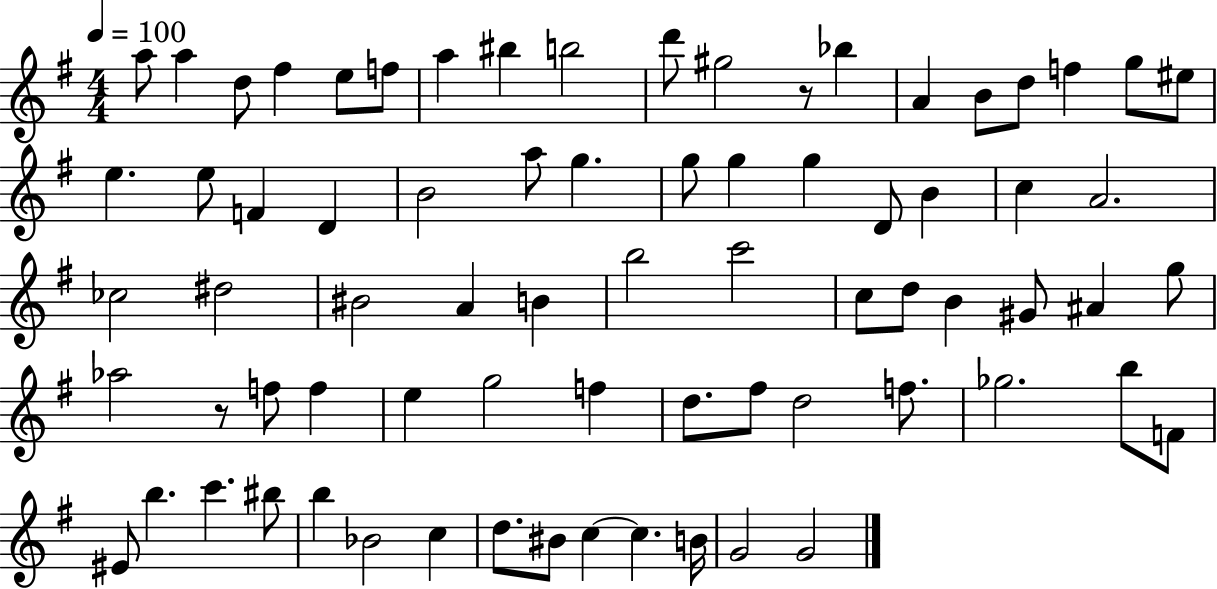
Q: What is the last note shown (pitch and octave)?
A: G4